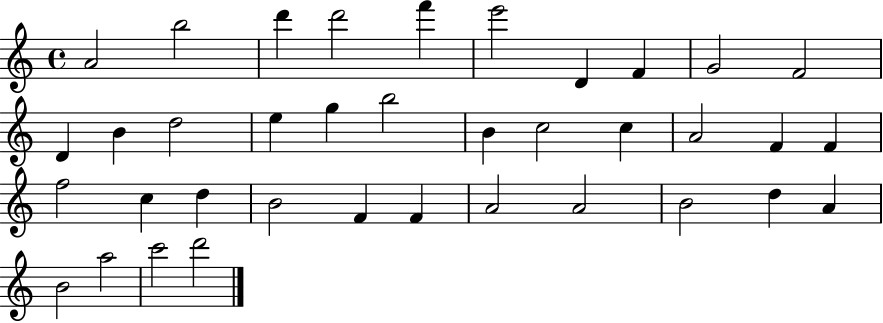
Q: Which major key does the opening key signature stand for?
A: C major